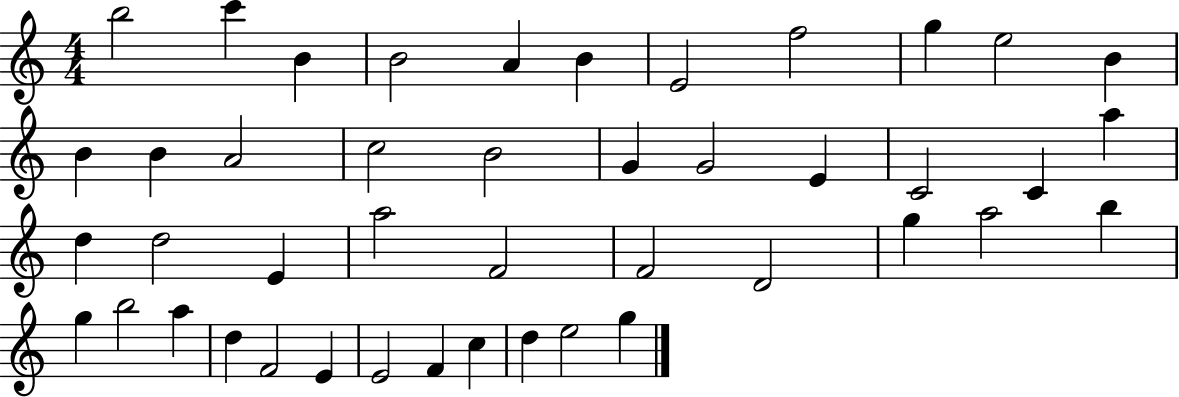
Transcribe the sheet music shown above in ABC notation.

X:1
T:
M:4/4
L:1/8
K:C
b4 c'2 B2 | B4 A2 B2 | E4 f4 | g2 e4 B2 |
B2 B2 A4 | c4 B4 | G2 G4 E2 | C4 C2 a2 |
d2 d4 E2 | a4 F4 | F4 D4 | g2 a4 b2 |
g2 b4 a2 | d2 F4 E2 | E4 F2 c2 | d2 e4 g2 |]